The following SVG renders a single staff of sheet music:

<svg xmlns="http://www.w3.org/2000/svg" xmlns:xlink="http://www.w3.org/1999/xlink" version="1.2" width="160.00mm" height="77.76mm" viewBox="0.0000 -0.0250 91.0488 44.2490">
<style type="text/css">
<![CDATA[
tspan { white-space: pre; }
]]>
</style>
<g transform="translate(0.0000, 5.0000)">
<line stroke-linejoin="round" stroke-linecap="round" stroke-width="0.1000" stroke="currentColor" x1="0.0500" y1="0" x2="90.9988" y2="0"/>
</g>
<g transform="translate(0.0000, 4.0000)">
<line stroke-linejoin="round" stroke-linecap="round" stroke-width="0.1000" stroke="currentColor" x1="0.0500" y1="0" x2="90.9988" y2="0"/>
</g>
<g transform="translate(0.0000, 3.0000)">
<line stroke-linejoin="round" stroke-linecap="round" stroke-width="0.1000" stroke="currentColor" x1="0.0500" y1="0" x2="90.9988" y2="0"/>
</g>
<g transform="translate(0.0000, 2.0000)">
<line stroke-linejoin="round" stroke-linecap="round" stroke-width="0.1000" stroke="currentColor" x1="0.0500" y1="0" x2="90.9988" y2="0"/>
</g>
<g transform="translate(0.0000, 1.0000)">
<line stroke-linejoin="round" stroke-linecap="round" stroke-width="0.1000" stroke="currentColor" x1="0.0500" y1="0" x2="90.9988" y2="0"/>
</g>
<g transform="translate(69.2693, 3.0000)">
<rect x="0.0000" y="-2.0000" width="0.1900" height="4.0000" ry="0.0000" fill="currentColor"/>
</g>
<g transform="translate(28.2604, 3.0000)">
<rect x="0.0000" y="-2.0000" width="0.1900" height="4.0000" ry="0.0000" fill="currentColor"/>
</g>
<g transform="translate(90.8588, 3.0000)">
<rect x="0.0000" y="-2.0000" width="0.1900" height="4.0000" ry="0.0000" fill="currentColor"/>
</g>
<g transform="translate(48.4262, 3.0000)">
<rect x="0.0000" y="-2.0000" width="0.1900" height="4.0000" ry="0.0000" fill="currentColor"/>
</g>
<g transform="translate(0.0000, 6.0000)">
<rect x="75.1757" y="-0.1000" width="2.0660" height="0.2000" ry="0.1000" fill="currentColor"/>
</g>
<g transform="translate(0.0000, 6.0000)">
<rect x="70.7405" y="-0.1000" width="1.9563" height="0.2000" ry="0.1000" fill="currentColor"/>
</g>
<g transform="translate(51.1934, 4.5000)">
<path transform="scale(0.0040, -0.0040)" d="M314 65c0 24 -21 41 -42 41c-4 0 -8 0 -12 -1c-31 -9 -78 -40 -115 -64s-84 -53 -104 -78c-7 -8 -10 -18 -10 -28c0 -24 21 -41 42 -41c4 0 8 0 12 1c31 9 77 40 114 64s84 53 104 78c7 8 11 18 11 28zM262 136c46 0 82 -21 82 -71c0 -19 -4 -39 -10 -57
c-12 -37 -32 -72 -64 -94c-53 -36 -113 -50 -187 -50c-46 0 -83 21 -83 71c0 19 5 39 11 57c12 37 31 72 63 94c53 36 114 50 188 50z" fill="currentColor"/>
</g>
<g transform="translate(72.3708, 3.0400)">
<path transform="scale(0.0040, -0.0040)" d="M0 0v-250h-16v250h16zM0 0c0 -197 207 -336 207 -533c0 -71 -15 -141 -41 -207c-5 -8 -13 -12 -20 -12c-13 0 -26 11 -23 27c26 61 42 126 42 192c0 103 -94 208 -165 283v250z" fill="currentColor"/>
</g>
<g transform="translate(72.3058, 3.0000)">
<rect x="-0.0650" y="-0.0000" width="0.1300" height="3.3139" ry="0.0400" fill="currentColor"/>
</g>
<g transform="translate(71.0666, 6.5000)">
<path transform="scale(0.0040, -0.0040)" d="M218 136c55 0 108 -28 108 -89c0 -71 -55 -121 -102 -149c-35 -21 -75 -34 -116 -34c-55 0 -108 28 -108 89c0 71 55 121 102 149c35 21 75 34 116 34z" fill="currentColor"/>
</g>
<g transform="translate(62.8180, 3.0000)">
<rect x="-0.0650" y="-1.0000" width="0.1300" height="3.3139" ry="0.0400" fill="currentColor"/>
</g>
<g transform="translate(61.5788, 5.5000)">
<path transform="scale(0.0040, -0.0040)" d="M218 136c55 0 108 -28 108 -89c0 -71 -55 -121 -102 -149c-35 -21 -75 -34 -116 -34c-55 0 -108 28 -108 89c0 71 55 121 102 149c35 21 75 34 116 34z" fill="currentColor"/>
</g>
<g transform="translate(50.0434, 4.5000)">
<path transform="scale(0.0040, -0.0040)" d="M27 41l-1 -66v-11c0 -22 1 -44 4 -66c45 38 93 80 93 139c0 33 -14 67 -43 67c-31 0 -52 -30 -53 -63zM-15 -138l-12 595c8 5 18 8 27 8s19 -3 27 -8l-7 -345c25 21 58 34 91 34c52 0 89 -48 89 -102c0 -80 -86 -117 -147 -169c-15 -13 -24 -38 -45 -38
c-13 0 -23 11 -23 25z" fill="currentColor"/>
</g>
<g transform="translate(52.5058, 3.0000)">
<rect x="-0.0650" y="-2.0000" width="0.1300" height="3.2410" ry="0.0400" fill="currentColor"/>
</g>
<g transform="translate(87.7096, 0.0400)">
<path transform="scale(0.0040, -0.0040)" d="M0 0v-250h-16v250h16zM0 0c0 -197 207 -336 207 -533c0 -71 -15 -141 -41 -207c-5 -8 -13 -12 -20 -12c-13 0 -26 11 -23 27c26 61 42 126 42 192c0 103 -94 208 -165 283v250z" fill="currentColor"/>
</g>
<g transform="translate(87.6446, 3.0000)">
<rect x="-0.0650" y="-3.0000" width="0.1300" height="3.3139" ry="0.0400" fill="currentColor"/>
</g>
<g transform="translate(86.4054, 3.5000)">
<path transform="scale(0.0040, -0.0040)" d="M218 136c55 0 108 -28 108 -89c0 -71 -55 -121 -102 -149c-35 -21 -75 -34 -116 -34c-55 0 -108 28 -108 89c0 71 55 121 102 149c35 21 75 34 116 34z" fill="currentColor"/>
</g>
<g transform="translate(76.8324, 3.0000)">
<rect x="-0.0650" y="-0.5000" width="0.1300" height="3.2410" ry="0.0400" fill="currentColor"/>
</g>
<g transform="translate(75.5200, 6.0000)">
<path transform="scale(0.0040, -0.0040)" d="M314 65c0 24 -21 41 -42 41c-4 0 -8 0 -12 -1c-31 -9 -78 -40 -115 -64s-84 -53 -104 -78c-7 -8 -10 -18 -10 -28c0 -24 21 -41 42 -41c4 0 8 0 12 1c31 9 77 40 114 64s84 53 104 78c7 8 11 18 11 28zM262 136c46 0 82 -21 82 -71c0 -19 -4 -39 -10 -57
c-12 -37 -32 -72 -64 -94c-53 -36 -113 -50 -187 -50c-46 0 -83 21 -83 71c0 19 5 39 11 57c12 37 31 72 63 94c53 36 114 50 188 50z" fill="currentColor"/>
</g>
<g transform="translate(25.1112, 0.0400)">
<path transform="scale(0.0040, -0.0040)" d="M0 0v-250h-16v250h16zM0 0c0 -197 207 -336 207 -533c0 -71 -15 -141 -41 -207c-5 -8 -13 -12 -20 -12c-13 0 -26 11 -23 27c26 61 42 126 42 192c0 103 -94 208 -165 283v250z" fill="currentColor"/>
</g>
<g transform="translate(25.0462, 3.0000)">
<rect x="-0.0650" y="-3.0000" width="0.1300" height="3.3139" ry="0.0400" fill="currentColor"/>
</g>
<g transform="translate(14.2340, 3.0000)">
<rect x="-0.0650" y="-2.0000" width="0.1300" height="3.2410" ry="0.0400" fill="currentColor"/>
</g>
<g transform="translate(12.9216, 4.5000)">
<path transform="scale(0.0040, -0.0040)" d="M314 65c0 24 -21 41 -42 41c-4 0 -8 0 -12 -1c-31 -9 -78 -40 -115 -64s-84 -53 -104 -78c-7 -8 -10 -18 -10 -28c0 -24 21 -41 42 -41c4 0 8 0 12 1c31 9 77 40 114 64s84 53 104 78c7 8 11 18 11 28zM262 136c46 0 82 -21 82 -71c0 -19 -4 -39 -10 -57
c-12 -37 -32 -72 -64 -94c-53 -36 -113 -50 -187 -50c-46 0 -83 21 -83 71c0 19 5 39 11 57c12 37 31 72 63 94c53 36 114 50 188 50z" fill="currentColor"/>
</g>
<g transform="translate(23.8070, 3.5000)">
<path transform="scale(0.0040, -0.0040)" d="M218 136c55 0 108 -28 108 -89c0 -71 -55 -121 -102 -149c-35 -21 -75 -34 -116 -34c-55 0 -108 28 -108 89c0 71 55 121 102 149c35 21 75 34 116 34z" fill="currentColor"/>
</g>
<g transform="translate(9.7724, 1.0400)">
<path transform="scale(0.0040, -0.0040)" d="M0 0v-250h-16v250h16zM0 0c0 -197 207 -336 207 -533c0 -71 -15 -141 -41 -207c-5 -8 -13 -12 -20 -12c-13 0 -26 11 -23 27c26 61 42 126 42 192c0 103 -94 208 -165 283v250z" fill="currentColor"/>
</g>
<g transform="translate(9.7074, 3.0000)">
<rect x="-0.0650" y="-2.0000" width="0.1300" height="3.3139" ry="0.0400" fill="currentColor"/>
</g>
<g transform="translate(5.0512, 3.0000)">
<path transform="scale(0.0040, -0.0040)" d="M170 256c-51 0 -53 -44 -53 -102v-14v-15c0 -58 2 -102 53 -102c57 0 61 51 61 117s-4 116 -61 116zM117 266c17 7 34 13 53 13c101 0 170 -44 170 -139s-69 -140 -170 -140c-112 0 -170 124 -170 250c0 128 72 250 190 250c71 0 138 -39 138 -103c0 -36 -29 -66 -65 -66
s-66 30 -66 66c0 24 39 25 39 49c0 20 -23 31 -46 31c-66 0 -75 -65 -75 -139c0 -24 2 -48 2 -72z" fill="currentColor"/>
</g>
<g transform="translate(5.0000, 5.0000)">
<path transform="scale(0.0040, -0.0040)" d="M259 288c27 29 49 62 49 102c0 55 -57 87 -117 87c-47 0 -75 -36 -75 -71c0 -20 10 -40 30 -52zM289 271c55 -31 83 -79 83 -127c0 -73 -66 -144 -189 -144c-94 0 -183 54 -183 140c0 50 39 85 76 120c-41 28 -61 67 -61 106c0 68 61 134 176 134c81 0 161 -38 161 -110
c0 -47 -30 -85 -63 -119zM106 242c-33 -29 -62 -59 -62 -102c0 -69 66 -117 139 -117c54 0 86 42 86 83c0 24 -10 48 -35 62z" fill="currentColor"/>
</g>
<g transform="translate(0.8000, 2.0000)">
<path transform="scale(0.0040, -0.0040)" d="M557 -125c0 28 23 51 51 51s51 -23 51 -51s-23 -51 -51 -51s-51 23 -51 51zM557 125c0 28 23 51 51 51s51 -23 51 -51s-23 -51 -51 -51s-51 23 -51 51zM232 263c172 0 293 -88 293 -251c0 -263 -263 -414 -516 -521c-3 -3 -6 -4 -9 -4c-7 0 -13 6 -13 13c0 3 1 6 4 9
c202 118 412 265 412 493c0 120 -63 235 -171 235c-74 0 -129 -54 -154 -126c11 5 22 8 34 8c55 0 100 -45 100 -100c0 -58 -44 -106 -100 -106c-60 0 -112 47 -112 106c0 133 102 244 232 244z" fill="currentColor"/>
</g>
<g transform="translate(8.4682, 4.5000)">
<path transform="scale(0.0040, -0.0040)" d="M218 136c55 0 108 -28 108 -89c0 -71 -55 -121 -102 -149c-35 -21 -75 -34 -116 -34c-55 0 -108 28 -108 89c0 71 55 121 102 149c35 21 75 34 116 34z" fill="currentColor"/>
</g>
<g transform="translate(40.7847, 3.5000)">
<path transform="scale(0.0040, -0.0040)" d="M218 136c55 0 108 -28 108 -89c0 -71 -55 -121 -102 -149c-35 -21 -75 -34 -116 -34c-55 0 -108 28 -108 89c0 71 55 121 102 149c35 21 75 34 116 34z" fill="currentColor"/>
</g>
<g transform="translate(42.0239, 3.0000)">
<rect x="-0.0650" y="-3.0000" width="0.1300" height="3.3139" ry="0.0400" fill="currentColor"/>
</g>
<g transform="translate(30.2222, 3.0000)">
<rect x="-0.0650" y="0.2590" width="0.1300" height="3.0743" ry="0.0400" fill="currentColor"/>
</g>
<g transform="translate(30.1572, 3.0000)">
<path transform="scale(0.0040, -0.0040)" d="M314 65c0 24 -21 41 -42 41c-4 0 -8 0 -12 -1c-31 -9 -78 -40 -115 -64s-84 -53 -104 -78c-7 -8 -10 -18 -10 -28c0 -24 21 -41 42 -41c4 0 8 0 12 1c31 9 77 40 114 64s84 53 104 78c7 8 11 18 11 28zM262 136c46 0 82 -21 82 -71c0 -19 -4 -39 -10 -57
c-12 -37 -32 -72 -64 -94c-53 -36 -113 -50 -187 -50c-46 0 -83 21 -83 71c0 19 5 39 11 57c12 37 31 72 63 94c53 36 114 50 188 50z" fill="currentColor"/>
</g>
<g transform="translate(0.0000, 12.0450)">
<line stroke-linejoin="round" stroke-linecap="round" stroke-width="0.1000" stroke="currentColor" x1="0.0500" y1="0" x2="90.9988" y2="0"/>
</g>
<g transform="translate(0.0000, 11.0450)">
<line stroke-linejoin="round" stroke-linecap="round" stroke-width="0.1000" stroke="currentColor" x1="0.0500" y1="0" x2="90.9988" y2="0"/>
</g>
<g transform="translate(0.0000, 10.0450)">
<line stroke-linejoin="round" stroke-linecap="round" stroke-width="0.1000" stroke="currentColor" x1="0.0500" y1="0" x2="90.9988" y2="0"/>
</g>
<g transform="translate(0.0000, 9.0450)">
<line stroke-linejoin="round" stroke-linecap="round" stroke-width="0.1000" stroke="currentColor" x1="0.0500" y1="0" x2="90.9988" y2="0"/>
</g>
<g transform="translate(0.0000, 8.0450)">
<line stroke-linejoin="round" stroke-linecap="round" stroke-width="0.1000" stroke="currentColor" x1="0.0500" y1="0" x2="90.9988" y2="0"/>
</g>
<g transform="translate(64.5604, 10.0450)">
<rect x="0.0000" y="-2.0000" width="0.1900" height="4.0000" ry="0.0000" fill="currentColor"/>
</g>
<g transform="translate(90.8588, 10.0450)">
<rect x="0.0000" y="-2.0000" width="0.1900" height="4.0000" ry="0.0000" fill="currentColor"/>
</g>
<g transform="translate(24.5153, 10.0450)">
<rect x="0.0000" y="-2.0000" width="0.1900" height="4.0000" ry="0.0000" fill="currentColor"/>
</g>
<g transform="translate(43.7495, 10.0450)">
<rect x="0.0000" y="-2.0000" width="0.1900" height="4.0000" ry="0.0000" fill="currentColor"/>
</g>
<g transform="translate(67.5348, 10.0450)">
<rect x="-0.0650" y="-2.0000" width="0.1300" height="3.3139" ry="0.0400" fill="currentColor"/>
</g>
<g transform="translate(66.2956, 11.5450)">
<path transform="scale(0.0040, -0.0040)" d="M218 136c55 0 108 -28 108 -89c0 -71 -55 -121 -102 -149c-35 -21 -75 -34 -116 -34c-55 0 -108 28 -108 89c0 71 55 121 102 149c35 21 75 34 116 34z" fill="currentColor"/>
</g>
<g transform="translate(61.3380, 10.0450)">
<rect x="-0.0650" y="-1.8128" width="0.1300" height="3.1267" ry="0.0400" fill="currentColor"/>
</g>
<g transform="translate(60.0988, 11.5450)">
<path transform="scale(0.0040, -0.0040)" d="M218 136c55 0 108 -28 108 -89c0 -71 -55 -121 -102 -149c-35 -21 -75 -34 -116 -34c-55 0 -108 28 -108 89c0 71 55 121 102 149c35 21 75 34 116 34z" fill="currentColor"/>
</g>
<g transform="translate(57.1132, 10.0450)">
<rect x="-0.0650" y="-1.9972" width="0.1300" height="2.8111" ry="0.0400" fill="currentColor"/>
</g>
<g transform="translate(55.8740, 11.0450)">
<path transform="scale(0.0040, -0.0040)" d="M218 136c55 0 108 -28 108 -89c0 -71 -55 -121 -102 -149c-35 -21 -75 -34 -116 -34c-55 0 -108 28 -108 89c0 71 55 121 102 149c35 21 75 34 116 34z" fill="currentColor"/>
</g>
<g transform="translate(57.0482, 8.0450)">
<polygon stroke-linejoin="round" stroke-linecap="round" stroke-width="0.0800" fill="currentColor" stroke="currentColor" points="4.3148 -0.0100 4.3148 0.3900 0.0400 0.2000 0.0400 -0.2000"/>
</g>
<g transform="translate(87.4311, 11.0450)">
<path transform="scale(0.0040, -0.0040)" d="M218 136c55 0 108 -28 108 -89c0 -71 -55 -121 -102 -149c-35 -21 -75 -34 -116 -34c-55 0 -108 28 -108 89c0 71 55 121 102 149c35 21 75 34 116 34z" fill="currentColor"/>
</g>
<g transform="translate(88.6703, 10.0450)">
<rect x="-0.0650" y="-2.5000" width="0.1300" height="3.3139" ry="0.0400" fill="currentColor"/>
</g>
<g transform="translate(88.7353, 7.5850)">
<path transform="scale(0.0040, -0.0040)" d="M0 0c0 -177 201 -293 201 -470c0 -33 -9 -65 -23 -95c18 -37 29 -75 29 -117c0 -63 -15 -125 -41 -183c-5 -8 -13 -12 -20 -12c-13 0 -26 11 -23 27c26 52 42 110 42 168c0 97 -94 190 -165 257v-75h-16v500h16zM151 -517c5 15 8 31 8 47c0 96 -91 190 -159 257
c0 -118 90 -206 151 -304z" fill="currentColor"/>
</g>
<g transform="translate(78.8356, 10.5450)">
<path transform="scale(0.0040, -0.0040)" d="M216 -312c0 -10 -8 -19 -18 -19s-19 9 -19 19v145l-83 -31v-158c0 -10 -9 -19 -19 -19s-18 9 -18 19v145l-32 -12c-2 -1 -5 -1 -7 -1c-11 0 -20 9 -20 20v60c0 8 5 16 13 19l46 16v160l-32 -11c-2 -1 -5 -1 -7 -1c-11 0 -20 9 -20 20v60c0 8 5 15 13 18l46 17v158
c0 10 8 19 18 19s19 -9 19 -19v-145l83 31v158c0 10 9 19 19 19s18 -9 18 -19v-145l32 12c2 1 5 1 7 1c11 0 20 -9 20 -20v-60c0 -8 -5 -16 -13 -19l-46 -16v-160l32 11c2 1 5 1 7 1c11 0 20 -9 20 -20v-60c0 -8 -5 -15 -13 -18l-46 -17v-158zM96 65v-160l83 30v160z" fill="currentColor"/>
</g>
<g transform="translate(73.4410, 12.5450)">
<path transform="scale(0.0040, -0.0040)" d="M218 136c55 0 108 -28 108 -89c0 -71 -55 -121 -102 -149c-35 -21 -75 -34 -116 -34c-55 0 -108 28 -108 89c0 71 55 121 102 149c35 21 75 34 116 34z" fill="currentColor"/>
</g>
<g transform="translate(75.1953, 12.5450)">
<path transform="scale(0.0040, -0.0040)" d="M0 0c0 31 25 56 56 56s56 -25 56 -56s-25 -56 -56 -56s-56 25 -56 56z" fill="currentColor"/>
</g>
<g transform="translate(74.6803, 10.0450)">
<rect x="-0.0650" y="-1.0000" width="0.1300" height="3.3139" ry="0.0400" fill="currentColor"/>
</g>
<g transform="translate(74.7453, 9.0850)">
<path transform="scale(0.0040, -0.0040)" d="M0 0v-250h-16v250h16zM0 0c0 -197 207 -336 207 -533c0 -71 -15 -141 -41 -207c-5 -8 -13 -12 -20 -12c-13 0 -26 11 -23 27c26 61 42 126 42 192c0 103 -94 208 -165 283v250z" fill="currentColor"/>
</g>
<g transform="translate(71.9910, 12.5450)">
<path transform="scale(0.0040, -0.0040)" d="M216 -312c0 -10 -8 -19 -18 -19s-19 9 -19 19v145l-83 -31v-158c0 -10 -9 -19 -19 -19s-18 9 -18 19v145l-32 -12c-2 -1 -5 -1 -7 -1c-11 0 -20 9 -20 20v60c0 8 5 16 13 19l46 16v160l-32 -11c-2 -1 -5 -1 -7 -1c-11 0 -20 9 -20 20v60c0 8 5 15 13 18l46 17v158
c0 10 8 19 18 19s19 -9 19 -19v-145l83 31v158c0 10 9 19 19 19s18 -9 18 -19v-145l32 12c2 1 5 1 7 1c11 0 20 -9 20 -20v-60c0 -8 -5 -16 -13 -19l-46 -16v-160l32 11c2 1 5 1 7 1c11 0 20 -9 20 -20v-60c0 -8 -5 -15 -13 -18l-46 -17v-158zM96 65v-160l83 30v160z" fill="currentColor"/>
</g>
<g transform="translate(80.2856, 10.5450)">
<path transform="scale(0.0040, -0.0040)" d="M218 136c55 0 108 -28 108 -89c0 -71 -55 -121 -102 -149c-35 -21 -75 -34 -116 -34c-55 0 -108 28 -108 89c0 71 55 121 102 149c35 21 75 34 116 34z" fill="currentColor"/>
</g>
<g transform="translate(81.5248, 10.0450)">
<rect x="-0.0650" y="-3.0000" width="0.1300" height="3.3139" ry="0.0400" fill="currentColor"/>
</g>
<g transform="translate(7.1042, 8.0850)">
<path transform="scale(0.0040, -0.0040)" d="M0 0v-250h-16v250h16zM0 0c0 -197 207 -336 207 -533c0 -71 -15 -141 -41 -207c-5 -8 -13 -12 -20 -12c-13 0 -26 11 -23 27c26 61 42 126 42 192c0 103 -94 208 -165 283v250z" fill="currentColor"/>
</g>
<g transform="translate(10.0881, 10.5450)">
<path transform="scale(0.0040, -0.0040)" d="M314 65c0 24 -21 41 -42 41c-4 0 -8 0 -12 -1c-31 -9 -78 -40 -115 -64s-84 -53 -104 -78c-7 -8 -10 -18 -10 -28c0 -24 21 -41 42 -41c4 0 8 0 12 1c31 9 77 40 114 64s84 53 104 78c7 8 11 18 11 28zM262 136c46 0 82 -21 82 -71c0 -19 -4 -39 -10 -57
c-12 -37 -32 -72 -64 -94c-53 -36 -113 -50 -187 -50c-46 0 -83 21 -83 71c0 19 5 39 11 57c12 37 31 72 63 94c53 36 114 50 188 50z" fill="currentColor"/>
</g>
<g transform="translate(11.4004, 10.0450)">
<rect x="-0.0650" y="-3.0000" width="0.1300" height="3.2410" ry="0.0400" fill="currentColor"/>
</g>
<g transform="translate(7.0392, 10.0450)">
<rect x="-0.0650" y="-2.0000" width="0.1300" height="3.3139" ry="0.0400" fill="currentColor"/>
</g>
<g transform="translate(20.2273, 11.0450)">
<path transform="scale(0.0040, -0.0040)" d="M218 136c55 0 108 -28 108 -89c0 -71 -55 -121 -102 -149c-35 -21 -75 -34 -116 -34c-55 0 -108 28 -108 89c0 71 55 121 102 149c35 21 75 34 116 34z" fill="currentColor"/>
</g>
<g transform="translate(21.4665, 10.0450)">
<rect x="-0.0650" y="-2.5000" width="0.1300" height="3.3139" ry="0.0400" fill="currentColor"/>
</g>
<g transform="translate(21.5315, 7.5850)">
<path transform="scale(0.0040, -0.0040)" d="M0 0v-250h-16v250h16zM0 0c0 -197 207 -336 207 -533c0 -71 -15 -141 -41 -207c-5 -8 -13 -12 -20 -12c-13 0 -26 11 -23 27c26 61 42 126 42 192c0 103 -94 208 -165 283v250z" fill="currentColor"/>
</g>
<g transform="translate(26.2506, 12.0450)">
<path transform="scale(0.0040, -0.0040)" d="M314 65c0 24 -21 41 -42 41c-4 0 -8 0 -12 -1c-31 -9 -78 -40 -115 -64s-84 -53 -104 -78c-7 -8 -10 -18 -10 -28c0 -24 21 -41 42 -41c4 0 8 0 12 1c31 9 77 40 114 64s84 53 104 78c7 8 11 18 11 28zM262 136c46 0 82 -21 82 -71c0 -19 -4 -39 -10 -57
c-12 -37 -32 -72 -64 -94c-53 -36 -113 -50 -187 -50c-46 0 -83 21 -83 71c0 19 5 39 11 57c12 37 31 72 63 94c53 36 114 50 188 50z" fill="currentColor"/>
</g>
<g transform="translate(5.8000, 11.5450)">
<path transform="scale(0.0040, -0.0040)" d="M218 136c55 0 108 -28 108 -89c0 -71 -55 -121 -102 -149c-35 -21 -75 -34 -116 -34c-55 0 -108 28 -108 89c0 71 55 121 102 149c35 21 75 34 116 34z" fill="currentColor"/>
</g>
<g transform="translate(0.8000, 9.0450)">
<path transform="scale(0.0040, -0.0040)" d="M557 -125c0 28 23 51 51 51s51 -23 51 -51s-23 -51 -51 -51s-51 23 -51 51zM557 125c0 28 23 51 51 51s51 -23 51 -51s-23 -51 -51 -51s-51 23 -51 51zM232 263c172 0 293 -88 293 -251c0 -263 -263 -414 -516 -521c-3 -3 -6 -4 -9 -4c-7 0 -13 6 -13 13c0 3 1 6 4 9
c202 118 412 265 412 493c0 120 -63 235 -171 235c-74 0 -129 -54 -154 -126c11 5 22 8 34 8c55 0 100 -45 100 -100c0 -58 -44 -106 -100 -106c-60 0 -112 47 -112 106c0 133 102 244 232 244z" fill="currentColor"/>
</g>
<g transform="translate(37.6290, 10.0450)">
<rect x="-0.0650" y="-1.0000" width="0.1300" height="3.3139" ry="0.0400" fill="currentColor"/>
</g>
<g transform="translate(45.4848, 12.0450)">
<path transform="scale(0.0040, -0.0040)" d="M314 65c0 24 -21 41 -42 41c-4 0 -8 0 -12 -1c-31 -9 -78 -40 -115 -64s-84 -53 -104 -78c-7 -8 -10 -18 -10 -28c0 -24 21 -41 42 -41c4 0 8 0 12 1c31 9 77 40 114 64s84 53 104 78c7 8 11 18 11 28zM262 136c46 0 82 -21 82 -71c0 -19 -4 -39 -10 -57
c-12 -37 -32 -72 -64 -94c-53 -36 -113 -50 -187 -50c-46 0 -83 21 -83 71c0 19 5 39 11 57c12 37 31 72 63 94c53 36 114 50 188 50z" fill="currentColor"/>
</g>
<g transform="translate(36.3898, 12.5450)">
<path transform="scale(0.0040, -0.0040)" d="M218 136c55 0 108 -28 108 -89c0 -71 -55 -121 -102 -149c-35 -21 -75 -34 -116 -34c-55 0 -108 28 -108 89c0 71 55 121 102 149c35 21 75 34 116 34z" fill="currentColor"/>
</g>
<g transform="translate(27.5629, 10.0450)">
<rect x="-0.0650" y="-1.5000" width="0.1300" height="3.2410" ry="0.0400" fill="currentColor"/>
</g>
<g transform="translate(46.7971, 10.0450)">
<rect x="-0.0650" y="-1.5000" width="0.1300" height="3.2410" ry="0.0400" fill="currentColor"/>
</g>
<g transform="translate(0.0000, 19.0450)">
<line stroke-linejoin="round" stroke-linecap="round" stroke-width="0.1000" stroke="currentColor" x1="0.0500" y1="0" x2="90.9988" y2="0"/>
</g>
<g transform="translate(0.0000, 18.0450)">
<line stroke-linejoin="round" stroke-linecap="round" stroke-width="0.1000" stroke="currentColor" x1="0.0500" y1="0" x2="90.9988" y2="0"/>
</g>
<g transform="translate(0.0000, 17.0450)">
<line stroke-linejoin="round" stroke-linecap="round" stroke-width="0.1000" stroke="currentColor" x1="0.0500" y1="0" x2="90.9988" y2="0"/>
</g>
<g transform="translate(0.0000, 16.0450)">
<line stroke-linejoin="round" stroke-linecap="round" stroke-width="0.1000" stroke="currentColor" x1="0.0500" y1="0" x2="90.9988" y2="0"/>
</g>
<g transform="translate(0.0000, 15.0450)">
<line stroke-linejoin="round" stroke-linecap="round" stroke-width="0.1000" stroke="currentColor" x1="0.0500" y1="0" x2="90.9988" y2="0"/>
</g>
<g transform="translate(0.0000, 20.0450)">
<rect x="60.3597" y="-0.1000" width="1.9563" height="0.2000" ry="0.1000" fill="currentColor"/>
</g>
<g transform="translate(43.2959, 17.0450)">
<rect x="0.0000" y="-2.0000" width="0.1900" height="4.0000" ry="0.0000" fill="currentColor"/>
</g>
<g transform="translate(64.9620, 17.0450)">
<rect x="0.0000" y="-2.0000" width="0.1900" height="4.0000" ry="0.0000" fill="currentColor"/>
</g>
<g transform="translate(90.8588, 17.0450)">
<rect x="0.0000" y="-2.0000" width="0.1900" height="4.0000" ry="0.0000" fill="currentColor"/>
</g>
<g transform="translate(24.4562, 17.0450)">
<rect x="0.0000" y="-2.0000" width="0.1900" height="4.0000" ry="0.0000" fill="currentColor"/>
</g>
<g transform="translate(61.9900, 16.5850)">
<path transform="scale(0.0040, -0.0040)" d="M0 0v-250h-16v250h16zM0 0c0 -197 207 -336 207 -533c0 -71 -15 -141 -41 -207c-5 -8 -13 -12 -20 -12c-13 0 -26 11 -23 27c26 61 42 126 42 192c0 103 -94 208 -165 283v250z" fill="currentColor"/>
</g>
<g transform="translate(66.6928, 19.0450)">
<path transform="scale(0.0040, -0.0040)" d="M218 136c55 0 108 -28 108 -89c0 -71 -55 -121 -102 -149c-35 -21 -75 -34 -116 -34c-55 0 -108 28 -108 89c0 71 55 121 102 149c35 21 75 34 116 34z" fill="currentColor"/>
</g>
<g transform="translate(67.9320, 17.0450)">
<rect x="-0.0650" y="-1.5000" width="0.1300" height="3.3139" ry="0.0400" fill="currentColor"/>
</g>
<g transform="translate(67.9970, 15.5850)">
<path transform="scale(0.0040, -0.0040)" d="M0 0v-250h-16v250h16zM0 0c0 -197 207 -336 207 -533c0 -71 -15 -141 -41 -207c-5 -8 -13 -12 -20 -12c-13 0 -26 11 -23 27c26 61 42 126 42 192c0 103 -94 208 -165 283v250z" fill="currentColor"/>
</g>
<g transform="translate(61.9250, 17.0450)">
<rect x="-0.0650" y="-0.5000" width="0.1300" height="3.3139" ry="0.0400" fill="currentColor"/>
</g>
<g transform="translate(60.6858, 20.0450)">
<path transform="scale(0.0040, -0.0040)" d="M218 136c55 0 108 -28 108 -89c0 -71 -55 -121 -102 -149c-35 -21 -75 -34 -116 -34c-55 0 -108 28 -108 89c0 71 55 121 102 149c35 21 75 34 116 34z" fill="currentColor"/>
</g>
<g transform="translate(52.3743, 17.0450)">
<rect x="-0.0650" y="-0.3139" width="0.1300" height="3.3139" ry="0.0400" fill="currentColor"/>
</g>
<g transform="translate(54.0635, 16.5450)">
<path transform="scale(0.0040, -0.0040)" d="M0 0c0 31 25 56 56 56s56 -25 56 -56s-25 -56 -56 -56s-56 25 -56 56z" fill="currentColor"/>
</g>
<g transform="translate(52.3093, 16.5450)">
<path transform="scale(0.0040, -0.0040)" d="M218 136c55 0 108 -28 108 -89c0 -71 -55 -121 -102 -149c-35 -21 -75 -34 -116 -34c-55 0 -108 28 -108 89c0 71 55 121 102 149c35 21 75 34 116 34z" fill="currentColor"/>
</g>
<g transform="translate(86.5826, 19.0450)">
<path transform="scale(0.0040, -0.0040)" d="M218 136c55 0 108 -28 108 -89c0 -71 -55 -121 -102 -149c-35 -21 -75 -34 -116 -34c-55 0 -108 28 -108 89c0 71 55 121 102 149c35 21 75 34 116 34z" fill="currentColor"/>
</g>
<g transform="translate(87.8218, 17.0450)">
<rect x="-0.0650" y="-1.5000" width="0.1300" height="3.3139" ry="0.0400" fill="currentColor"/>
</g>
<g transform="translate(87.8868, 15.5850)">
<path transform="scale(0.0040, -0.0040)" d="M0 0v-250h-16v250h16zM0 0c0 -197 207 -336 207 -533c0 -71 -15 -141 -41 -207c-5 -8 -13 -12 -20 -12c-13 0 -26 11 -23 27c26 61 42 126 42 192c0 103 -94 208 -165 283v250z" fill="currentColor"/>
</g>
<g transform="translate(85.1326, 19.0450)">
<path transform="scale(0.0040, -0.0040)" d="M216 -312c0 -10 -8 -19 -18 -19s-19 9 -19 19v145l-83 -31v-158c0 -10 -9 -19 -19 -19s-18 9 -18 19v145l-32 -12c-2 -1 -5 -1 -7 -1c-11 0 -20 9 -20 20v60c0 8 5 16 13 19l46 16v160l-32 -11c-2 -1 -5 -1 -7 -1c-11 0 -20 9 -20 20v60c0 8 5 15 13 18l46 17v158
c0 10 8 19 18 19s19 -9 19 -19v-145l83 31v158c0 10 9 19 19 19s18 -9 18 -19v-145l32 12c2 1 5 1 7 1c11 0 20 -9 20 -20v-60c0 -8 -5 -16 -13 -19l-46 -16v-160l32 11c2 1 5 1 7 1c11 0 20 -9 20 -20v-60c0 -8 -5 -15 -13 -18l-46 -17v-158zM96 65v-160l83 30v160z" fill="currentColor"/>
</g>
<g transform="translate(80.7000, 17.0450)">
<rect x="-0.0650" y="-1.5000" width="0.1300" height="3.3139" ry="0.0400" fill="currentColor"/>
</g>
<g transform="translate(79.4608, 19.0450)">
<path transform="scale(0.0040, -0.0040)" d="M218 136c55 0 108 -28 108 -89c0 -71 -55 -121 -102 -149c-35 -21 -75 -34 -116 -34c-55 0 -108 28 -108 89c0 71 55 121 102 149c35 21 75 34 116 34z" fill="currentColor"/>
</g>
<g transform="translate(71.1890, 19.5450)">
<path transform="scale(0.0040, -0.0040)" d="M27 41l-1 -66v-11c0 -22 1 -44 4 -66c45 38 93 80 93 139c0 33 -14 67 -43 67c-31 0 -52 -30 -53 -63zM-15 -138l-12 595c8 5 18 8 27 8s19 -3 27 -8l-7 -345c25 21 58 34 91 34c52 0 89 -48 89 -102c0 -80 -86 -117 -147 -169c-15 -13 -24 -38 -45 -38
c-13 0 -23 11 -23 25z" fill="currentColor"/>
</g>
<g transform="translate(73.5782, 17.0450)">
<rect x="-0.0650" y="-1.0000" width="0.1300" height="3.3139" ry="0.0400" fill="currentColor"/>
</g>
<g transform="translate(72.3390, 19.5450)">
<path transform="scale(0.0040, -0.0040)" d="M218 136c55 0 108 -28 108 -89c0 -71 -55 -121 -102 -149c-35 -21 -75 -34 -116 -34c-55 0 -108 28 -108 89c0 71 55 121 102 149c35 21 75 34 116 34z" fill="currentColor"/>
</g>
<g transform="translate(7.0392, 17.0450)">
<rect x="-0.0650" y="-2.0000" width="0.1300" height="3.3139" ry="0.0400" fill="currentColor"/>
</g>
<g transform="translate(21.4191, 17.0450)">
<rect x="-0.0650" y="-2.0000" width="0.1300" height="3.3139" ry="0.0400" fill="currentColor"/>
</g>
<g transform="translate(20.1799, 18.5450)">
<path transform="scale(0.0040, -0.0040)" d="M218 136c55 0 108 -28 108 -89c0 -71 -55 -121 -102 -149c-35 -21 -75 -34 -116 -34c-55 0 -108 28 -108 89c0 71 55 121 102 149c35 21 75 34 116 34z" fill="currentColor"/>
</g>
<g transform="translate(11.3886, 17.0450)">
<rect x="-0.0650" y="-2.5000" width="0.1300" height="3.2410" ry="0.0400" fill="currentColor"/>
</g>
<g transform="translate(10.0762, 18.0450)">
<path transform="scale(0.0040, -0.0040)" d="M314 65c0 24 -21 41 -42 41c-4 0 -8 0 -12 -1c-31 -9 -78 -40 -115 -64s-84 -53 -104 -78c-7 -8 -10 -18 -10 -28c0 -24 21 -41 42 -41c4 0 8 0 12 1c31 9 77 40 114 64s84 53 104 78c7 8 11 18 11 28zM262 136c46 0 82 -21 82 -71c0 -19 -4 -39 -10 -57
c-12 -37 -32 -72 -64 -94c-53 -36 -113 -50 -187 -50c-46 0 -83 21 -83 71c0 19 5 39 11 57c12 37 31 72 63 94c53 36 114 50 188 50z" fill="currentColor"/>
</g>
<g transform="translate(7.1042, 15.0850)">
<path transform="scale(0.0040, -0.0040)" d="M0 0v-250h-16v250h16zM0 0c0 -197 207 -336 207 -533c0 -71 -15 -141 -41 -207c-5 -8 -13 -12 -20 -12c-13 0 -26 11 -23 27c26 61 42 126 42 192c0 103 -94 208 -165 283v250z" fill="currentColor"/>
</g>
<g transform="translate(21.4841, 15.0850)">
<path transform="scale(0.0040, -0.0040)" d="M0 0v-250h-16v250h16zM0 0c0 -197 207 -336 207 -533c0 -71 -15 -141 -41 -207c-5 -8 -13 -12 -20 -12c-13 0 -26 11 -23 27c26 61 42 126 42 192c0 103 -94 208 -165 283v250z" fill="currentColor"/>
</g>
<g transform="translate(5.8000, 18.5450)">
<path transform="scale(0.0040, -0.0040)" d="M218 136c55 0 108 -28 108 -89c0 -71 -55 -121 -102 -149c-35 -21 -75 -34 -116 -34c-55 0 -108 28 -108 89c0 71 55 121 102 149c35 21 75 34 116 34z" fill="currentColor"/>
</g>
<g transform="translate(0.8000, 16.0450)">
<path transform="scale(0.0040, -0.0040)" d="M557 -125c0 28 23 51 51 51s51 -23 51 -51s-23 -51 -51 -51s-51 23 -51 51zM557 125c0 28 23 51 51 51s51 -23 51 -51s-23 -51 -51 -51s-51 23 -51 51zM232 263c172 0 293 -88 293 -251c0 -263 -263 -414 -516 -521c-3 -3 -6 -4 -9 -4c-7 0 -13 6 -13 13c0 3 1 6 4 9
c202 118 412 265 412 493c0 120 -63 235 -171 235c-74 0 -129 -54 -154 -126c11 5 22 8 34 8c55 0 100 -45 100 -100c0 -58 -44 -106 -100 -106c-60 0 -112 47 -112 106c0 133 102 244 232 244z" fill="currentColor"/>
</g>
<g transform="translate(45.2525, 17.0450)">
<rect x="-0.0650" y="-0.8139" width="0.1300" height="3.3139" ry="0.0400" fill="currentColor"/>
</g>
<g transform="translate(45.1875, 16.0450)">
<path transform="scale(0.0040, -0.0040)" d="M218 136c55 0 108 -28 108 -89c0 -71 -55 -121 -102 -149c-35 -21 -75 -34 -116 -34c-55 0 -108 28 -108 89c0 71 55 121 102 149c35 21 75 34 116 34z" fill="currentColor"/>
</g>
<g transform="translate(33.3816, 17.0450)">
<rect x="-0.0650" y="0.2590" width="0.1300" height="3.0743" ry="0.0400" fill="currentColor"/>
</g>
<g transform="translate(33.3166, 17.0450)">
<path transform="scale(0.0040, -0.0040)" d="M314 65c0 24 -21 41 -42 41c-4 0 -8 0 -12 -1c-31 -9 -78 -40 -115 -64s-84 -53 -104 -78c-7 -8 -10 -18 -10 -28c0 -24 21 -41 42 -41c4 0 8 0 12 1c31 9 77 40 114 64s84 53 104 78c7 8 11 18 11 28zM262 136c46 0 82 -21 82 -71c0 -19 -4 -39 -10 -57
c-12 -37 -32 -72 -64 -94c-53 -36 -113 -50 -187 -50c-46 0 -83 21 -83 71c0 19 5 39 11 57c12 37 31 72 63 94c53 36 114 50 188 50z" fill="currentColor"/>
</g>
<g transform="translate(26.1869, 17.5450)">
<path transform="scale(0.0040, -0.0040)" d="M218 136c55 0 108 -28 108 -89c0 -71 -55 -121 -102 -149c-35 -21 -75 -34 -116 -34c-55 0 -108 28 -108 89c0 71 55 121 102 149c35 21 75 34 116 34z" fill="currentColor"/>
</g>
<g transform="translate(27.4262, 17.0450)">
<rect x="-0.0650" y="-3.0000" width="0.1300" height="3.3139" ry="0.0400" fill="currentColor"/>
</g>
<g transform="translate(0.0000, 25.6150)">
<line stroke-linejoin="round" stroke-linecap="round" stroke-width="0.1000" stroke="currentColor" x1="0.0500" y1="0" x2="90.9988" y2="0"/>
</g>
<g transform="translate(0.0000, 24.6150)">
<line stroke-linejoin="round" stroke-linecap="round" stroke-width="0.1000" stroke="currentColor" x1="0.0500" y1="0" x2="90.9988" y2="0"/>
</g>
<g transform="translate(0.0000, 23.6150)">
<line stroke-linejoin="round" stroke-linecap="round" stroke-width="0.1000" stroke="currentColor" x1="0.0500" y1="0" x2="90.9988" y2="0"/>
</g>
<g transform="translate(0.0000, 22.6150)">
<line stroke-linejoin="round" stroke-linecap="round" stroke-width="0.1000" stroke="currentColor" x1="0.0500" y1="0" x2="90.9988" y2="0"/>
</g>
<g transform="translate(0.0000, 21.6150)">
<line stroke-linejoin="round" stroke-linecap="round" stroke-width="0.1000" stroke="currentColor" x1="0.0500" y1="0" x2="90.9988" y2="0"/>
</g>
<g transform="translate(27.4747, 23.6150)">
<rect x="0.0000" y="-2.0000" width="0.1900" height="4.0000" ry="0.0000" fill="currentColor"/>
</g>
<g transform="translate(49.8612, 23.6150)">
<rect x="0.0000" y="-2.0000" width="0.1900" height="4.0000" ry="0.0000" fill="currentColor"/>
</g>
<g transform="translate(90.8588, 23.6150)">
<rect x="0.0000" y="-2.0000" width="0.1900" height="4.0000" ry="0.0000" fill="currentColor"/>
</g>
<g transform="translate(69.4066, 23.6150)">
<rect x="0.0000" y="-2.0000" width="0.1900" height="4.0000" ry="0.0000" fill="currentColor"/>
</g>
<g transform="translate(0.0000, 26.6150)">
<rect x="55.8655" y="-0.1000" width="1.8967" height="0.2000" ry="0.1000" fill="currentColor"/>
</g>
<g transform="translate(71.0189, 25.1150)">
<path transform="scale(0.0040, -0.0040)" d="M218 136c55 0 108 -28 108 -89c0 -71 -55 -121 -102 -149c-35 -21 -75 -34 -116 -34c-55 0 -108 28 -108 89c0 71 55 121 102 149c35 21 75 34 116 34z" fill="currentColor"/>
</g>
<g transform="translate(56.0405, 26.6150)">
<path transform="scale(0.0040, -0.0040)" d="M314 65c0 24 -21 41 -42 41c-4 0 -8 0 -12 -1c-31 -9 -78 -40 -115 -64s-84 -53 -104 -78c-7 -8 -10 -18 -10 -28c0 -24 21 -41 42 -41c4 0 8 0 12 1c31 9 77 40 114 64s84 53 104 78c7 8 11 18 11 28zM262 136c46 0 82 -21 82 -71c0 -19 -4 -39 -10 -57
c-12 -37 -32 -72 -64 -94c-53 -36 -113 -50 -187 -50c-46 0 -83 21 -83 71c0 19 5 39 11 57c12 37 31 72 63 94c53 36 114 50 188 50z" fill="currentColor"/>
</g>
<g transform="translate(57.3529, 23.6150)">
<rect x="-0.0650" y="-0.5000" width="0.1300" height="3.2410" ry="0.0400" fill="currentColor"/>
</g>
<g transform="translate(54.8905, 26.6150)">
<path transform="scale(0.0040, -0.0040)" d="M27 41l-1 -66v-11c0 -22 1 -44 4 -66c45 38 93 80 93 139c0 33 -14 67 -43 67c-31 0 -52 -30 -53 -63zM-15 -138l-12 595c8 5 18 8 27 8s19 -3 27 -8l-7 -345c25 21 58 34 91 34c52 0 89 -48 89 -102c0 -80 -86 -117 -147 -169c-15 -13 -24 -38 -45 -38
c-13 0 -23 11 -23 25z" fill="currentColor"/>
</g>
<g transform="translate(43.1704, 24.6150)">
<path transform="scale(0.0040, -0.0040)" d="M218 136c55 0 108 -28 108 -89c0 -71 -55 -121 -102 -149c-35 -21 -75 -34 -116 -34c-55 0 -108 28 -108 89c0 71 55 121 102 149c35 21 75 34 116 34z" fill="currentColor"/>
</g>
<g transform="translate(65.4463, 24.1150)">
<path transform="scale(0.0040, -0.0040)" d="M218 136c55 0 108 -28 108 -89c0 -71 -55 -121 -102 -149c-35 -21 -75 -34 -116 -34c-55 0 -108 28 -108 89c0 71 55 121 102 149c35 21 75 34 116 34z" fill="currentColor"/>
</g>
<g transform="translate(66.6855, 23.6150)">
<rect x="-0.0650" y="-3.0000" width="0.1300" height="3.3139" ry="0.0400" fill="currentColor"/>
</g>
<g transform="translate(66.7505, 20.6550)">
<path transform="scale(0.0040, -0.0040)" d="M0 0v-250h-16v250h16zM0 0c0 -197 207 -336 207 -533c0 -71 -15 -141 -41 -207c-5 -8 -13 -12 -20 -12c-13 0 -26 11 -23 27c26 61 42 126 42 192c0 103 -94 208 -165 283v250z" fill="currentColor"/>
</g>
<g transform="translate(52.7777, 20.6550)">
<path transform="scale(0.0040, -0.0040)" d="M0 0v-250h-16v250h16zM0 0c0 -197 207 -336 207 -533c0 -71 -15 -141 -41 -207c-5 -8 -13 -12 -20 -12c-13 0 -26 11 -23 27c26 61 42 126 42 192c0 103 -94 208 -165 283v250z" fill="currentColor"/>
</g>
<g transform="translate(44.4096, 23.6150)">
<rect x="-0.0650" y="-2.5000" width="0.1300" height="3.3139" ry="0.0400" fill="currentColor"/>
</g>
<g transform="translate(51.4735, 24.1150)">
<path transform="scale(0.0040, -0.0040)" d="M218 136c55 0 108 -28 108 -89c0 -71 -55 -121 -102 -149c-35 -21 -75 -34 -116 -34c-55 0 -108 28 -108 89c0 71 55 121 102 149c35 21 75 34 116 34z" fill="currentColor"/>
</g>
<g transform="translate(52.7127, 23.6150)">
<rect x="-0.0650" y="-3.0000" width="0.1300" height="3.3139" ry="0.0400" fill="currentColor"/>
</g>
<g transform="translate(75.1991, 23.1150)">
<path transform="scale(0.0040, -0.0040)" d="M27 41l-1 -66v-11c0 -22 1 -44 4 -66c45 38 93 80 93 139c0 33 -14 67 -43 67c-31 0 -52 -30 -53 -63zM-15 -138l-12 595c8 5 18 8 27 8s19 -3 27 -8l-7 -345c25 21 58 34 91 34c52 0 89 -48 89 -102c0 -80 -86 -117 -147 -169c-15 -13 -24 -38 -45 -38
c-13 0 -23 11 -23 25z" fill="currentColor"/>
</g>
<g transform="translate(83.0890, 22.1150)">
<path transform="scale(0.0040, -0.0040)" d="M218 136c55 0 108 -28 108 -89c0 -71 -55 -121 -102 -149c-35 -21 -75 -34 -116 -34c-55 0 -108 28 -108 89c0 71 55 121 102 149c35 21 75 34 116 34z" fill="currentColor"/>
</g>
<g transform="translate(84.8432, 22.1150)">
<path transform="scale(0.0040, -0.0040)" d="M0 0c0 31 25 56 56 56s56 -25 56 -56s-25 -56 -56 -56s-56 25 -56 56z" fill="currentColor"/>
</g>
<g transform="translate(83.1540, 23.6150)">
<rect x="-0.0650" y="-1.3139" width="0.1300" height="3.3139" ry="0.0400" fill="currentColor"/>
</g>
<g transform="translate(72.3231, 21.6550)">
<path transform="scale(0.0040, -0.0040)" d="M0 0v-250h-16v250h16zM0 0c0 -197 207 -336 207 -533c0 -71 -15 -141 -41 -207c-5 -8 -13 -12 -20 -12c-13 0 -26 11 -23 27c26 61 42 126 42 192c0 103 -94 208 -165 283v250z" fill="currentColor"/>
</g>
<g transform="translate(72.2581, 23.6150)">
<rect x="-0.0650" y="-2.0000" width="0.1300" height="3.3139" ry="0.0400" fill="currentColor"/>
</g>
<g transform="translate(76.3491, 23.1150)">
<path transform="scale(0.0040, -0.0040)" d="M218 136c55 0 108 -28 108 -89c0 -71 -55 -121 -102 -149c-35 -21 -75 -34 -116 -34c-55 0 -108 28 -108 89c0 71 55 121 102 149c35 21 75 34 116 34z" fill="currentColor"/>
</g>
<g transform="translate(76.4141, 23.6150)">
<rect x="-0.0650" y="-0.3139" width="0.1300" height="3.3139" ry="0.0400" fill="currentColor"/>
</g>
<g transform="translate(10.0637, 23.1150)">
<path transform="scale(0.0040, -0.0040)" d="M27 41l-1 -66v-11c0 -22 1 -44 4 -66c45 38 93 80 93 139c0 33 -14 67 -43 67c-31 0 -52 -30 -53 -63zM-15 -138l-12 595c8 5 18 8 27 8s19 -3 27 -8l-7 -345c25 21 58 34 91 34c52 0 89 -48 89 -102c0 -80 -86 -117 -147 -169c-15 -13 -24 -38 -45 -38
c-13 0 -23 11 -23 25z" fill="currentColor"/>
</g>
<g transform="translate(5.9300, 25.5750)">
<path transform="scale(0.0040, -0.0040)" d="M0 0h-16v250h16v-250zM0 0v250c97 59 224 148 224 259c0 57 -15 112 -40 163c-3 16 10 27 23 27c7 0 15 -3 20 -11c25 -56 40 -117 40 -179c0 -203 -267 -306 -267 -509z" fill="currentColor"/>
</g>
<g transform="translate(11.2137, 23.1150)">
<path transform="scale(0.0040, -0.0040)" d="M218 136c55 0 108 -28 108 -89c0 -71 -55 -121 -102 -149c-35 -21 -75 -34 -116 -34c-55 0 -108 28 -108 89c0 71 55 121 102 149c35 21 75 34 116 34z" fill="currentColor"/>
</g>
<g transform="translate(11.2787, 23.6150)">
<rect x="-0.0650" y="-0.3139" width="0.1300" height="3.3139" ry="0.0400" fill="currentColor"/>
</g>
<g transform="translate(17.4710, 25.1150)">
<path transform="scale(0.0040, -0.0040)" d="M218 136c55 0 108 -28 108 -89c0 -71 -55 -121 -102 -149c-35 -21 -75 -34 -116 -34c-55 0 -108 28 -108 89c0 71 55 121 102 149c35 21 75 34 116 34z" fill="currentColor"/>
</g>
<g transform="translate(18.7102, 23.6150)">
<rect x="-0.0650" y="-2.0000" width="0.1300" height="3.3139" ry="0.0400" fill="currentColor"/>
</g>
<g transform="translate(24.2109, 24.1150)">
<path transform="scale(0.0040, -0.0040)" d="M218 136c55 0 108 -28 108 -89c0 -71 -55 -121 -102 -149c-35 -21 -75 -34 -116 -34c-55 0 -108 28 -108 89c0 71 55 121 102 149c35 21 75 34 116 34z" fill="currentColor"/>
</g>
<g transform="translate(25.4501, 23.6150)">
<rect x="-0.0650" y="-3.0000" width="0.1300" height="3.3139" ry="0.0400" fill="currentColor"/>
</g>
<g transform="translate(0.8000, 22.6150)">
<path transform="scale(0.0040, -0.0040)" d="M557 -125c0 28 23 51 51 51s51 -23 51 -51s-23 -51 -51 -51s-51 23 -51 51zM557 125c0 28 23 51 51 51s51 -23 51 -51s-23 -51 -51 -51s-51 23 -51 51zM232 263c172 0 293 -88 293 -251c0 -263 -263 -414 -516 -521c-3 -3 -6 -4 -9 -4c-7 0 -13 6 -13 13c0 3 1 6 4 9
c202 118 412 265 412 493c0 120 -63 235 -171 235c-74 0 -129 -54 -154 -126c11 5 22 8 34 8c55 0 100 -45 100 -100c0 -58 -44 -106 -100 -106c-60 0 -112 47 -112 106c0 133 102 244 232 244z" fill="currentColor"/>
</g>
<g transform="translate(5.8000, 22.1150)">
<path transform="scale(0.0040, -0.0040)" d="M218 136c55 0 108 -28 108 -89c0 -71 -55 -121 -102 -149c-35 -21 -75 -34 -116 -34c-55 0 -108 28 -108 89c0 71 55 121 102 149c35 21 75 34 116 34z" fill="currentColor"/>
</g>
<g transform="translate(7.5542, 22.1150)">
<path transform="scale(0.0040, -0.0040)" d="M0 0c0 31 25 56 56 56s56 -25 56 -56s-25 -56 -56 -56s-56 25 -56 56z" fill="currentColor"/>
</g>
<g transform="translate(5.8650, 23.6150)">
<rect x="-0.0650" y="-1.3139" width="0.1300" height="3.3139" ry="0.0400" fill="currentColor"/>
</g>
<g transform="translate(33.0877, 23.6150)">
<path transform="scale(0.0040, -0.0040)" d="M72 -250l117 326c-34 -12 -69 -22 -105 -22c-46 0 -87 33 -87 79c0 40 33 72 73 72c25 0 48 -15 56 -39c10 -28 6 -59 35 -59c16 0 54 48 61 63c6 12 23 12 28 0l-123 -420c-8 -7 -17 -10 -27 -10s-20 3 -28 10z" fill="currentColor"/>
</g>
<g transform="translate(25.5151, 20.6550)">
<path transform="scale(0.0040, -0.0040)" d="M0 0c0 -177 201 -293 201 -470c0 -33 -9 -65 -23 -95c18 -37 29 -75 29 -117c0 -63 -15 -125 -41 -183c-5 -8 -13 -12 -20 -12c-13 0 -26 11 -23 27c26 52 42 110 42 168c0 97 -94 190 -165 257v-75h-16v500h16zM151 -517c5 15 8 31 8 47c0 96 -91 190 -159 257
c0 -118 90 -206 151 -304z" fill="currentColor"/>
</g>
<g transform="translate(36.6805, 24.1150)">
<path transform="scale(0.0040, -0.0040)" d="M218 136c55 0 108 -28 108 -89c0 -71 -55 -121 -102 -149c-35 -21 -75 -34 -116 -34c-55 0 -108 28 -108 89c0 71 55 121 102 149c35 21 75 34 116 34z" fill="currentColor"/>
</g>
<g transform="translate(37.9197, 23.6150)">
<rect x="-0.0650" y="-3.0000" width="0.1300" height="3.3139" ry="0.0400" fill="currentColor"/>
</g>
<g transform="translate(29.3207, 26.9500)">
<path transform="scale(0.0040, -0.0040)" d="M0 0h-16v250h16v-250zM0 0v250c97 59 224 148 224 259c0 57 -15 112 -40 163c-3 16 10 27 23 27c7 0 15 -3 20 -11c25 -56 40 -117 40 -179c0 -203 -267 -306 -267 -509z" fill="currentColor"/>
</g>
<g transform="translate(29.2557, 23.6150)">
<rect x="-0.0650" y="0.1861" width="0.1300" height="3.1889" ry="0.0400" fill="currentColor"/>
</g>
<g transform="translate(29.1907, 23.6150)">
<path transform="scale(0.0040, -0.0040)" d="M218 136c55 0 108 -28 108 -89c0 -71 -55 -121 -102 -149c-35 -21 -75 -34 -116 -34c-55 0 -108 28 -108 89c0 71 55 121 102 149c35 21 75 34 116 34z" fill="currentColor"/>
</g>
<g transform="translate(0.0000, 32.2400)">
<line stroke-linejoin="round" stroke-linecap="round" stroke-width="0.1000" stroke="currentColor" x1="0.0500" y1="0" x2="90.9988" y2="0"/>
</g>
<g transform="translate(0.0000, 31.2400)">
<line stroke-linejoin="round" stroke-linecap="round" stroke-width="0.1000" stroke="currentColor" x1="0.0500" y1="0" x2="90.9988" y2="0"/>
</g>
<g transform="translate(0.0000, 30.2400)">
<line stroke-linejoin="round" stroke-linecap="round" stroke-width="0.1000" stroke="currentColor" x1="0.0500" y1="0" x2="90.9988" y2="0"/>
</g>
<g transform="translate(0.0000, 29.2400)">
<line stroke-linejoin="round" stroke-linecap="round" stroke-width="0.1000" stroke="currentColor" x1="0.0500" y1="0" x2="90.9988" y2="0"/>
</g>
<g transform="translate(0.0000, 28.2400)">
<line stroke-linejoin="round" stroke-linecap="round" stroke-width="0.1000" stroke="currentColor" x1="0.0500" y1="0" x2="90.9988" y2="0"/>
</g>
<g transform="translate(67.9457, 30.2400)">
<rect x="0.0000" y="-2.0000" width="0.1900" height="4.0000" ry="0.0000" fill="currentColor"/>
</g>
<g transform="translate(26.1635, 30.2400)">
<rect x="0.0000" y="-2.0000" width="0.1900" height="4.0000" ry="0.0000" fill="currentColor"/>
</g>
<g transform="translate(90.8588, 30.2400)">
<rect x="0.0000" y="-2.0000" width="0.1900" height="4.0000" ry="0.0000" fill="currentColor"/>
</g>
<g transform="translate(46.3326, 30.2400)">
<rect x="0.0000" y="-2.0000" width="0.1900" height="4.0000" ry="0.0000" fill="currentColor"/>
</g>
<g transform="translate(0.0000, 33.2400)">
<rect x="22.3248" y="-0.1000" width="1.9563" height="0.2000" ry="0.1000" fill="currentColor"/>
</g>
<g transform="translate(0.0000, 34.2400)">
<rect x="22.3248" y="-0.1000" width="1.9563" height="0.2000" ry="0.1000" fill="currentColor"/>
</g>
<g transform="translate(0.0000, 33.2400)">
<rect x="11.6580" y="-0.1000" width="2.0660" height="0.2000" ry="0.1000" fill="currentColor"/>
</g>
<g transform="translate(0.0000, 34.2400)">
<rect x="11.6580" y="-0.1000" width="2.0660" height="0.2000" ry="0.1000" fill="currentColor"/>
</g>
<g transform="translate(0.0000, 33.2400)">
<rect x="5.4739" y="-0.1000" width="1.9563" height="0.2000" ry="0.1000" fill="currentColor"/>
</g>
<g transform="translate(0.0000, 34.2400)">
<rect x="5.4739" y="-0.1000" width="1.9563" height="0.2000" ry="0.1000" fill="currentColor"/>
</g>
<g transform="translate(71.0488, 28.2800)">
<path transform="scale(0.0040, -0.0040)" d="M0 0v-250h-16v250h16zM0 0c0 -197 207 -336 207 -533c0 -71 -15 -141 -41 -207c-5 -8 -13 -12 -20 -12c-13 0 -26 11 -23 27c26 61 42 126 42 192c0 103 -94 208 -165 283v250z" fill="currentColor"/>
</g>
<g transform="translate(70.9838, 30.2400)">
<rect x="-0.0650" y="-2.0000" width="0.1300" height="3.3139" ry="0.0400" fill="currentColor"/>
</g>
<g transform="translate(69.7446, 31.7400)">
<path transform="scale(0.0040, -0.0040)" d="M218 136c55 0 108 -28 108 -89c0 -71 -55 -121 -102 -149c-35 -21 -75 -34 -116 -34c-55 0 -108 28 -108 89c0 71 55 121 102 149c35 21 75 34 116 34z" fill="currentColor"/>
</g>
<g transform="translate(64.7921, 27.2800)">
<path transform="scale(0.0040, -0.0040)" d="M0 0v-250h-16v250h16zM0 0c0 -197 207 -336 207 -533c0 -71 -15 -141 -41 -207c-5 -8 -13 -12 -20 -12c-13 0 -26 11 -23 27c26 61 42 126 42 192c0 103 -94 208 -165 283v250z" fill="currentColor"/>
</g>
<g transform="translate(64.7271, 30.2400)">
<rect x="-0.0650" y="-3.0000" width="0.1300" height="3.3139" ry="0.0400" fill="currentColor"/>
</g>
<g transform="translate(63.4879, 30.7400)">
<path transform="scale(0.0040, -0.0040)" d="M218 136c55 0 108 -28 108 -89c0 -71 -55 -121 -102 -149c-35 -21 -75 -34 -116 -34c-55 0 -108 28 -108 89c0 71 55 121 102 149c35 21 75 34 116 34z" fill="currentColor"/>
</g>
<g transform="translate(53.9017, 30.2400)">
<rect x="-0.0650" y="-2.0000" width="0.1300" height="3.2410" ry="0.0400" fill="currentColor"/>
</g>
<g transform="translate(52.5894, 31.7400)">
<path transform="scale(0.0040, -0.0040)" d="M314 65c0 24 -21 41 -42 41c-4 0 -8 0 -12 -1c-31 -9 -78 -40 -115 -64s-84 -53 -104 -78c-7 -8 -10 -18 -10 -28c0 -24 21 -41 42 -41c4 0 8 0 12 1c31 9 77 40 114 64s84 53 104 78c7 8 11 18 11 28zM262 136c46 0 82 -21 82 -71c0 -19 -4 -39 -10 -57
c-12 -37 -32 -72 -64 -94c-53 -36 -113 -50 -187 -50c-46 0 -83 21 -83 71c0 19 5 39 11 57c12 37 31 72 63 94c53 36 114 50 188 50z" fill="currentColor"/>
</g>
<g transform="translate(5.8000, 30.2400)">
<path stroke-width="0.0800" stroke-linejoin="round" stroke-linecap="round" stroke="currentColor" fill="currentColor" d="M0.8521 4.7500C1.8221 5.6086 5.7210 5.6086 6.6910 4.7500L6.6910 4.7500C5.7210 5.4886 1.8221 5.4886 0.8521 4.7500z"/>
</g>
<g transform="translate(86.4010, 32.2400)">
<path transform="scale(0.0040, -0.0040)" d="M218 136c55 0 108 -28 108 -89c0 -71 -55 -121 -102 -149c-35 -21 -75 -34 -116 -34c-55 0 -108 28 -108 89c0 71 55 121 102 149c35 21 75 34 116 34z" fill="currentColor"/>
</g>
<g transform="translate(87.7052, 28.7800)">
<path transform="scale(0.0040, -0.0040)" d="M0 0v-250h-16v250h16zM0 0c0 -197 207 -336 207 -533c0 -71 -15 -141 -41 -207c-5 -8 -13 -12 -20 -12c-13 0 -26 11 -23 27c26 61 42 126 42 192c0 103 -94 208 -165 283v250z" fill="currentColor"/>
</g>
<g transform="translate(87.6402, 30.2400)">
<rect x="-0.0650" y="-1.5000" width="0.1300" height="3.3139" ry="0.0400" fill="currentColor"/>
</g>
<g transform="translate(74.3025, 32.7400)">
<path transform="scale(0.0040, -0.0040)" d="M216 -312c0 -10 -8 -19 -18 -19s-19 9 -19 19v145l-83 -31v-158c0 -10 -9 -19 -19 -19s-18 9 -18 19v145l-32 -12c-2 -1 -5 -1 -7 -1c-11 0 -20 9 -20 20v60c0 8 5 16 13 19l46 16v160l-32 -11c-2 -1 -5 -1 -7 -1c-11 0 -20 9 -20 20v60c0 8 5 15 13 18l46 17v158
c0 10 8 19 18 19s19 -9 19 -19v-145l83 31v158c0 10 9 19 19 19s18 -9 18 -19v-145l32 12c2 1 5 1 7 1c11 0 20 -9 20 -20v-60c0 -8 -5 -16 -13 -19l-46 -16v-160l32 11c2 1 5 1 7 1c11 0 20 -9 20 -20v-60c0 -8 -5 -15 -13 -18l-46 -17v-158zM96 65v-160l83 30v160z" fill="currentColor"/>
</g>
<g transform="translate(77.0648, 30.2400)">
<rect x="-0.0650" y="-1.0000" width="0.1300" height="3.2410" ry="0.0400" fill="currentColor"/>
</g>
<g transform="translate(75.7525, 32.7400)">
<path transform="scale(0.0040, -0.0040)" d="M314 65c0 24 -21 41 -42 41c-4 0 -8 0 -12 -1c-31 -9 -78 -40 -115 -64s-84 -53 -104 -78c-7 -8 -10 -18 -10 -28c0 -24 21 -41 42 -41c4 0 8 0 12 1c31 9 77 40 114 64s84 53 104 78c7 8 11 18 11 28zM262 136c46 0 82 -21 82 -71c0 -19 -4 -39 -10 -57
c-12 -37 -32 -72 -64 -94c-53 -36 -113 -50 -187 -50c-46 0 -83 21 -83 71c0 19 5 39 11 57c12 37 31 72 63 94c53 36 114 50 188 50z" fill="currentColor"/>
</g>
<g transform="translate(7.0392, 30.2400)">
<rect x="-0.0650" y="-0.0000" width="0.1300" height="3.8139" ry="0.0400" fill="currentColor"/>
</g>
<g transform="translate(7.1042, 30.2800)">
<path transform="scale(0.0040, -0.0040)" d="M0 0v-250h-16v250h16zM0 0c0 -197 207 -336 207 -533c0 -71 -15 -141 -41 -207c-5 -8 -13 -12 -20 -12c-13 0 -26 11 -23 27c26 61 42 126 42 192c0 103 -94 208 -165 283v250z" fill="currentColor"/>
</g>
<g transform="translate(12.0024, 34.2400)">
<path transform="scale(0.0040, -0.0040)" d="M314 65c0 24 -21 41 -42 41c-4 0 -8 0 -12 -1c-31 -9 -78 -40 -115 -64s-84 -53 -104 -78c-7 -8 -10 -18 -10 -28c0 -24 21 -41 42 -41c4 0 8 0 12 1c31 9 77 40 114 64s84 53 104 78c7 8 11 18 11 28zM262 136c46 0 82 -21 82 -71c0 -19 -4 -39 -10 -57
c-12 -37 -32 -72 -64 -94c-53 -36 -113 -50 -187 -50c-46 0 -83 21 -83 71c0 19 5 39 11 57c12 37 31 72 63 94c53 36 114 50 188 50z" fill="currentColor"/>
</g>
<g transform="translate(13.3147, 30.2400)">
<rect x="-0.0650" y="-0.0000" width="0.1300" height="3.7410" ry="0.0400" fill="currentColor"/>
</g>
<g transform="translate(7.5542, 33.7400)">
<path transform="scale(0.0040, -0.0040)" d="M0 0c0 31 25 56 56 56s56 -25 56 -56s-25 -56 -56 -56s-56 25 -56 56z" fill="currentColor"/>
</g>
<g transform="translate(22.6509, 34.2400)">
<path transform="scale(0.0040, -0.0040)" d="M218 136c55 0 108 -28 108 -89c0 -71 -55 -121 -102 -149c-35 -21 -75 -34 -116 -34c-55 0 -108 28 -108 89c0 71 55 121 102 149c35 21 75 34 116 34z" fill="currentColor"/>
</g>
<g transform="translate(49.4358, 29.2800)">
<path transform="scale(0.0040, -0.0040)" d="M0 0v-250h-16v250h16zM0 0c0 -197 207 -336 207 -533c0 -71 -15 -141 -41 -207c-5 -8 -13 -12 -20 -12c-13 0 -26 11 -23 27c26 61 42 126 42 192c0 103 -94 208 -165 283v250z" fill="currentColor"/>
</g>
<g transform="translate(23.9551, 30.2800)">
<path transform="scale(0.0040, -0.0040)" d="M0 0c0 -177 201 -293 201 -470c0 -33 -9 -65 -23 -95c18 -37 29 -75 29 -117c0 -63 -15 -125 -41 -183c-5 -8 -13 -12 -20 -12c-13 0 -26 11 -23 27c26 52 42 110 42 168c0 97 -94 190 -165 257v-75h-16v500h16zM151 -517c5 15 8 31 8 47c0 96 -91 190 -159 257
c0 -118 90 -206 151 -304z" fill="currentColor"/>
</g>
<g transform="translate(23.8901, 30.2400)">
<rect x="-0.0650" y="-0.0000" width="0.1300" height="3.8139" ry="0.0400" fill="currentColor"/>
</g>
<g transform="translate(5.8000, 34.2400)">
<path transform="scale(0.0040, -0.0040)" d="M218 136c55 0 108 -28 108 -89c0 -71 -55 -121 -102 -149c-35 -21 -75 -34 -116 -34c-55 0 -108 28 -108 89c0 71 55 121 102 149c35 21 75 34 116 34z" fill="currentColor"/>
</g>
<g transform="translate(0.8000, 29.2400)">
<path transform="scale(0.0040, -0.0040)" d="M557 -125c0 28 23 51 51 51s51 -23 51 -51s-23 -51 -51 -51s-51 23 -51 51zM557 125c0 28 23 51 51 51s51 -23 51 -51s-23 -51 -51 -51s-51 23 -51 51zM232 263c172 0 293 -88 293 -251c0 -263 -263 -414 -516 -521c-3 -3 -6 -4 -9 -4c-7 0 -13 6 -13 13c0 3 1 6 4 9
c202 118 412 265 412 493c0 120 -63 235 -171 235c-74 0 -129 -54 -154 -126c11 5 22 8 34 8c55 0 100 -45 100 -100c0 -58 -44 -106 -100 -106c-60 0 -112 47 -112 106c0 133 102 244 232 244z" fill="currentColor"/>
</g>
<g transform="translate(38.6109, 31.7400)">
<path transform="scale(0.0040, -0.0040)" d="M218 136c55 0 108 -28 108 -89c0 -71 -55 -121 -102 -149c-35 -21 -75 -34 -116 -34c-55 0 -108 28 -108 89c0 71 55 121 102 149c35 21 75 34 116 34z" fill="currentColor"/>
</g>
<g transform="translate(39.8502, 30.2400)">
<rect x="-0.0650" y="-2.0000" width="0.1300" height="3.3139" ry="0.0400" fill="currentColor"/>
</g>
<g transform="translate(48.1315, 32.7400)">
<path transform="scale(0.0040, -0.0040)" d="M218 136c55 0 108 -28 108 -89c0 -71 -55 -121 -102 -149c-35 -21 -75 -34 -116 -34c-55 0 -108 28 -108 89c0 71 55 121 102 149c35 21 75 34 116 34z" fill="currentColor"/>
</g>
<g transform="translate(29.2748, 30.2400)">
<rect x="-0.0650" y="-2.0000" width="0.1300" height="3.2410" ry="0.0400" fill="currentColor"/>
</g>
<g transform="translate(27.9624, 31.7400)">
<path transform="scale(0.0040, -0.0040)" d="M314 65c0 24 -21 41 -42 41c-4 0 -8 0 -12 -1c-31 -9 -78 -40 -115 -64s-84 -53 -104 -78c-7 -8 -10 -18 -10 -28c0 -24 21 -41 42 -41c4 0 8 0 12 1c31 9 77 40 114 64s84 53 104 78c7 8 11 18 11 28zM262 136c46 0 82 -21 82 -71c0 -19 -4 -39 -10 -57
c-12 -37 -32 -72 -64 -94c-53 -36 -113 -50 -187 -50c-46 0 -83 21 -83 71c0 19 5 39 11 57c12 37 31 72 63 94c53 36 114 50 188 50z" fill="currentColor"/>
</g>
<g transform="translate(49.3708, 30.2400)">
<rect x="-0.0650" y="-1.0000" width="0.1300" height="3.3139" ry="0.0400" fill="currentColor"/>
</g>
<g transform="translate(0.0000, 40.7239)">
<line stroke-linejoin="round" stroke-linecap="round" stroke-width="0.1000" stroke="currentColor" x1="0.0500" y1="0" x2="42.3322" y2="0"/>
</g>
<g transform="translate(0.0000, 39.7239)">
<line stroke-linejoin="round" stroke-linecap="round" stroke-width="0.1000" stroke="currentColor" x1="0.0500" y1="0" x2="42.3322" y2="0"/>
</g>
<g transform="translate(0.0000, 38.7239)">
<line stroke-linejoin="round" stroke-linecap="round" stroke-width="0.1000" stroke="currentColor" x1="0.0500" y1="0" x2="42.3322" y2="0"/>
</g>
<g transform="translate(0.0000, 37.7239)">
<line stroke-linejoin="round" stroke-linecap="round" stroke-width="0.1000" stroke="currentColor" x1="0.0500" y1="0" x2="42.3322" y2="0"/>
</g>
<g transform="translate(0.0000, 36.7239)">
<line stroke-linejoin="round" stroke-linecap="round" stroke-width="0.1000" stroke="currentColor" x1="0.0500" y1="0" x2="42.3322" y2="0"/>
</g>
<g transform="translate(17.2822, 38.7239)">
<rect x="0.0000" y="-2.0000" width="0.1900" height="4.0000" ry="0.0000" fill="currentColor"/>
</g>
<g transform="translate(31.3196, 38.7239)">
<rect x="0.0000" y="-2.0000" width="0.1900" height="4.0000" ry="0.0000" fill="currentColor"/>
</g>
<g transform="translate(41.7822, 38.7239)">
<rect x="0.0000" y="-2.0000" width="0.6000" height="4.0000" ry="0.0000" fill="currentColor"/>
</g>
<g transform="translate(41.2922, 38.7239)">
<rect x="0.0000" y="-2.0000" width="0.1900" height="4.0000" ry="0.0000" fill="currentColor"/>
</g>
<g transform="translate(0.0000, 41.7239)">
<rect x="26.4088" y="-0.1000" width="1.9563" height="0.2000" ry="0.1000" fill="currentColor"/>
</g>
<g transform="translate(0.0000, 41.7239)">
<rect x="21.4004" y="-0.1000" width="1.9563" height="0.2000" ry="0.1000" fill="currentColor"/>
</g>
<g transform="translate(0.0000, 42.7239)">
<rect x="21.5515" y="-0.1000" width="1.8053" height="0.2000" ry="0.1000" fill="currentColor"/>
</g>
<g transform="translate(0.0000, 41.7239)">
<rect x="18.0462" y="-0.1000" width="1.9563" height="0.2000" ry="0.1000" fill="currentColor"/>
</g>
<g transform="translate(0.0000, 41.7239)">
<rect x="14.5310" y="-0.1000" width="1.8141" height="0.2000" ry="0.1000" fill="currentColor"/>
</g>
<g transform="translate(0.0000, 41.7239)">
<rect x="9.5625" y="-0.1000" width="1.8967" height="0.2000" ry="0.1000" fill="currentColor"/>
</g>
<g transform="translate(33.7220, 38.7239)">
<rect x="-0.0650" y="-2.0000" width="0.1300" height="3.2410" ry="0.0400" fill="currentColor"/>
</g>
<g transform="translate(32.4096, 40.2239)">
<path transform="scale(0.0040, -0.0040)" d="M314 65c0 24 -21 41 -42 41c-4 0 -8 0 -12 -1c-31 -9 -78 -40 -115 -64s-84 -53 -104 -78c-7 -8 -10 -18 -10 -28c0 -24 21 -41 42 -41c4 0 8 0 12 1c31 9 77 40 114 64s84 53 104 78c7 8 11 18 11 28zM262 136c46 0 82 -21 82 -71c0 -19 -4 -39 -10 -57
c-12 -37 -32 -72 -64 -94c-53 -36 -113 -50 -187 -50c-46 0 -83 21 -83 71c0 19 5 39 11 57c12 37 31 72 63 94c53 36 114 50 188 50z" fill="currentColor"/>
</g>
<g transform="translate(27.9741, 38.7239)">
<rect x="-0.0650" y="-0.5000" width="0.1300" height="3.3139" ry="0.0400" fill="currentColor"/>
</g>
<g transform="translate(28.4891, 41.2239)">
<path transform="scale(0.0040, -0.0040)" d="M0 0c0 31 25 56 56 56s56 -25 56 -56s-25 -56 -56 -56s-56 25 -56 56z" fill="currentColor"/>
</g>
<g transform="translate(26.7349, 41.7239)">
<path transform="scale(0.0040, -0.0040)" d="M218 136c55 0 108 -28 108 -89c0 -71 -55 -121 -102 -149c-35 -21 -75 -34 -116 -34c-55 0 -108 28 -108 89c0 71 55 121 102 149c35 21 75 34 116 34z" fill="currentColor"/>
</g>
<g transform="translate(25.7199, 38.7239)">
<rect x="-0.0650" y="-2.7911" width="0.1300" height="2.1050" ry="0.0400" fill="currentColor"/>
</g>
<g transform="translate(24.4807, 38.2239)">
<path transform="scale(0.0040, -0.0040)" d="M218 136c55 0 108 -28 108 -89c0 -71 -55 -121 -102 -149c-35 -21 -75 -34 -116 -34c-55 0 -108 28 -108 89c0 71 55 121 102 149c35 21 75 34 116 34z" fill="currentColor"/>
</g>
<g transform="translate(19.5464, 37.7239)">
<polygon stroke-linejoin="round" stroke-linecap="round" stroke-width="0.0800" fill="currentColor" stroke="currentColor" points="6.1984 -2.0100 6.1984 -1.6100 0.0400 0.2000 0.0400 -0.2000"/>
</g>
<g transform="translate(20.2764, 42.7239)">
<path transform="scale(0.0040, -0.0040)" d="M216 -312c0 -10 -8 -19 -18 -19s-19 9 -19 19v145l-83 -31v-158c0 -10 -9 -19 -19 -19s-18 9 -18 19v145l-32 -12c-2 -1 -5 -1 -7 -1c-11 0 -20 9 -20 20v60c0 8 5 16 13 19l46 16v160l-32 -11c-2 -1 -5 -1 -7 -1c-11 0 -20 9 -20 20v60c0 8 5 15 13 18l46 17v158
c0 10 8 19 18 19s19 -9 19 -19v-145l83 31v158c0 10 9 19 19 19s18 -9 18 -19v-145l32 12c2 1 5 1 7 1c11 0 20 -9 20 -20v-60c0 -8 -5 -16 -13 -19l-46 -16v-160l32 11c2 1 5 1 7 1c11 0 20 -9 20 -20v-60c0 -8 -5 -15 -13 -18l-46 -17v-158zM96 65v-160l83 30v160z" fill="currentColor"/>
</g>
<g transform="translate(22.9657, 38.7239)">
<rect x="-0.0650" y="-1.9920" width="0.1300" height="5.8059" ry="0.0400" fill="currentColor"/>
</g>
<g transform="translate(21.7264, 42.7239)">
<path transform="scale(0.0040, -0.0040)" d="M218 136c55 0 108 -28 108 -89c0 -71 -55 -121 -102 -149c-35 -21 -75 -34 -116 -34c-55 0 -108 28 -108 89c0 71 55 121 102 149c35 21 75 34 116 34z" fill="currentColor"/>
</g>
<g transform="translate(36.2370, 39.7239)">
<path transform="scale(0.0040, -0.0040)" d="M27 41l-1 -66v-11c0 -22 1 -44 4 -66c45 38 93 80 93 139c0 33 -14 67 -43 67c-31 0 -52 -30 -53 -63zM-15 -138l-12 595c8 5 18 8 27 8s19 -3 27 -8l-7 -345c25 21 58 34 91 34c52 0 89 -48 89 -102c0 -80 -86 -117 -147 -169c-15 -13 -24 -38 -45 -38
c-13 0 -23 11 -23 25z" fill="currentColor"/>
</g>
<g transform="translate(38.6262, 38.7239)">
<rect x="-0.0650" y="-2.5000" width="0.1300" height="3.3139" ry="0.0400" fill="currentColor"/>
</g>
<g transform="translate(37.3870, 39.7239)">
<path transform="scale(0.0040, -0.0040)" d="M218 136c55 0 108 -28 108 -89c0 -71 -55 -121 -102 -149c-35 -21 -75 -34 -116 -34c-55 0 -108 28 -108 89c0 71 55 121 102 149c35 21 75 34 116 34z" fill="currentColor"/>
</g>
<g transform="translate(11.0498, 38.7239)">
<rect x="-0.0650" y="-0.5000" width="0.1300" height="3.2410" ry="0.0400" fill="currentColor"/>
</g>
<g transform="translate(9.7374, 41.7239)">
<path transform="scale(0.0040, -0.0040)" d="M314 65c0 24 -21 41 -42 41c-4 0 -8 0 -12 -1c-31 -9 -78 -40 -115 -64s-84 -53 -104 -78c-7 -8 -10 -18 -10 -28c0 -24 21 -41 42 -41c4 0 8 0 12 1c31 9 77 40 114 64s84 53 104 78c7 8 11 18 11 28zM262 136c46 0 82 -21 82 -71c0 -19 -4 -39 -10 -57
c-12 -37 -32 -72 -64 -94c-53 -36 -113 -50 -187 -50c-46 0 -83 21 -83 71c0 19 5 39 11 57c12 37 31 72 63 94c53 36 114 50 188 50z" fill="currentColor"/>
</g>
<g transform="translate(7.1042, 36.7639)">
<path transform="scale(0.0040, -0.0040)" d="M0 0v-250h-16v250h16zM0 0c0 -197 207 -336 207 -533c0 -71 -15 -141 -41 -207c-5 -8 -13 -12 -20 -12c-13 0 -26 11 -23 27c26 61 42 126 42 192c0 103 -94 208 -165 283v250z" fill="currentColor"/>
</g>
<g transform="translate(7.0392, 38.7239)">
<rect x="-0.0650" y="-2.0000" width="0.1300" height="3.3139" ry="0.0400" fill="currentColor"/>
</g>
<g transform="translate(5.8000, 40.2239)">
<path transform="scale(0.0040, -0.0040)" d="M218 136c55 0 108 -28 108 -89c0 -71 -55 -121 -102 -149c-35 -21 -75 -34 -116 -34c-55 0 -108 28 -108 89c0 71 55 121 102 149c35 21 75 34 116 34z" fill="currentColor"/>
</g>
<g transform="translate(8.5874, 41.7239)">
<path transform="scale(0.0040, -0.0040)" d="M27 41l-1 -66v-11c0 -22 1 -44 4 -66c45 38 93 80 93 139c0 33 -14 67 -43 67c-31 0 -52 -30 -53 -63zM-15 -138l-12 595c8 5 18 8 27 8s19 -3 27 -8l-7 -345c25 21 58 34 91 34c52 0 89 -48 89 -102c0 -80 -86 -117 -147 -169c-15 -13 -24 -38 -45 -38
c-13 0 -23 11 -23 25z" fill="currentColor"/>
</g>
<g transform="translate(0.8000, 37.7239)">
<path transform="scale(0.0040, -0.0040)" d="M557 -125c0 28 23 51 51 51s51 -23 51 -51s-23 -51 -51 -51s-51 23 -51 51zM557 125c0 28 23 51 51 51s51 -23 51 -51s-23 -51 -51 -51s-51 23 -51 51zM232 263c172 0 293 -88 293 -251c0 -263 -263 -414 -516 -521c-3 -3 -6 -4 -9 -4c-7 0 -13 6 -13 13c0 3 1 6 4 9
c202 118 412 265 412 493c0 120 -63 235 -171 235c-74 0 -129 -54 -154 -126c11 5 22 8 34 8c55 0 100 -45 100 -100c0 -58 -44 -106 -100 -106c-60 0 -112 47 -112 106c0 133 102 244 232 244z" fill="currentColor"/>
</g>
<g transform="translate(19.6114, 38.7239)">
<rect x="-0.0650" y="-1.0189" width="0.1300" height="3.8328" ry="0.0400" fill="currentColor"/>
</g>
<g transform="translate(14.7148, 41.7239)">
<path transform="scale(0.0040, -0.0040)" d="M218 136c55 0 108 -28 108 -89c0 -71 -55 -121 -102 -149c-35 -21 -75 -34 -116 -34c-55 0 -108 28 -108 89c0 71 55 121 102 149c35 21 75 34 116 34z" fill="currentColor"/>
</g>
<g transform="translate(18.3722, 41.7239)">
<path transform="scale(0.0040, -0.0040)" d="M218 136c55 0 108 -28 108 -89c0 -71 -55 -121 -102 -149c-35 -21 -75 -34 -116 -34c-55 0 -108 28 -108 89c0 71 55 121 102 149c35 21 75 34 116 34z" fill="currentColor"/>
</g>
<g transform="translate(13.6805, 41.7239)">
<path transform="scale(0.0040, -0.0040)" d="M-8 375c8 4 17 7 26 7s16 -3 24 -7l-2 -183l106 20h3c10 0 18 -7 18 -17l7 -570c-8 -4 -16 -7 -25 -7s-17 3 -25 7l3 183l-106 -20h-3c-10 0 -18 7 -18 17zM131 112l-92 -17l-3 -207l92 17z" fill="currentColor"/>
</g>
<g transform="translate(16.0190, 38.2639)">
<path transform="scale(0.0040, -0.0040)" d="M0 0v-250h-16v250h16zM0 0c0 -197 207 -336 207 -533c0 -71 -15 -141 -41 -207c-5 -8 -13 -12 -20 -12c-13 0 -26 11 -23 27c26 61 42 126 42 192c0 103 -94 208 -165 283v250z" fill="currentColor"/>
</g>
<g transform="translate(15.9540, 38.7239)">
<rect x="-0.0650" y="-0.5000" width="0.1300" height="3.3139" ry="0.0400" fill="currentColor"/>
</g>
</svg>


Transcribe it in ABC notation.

X:1
T:
M:6/8
L:1/8
K:C clef=bass
A,, A,,4 C, | D,4 C,2 | _A,,4 F,,2 | D,, E,,4 C, |
A,, C,4 B,, | G,,4 F,,2 | G,,4 B,, A,, | A,,2 ^F,,3/2 ^C,2 B,,/2 |
A,, B,,4 A,, | C,2 D,4 | F,2 E,3 E,, | G,, _F,,2 G,,2 ^G,, |
G,3/2 _E,2 A,,2 C,/2 | D, z C,2 B,,2 | C, _E,,4 C, | A,, _E,2 G,3 |
C,,3/2- C,,4 C,,/2 | A,,4 A,,2 | F,, A,,4 C, | A,, ^F,,4 G,, |
A,, _E,,4 =E,, | E,, ^C,, E, E,,3 | A,,4 _B,,2 |]